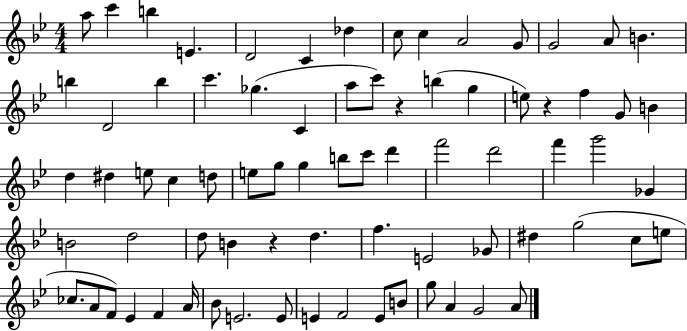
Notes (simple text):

A5/e C6/q B5/q E4/q. D4/h C4/q Db5/q C5/e C5/q A4/h G4/e G4/h A4/e B4/q. B5/q D4/h B5/q C6/q. Gb5/q. C4/q A5/e C6/e R/q B5/q G5/q E5/e R/q F5/q G4/e B4/q D5/q D#5/q E5/e C5/q D5/e E5/e G5/e G5/q B5/e C6/e D6/q F6/h D6/h F6/q G6/h Gb4/q B4/h D5/h D5/e B4/q R/q D5/q. F5/q. E4/h Gb4/e D#5/q G5/h C5/e E5/e Cb5/e. A4/e F4/e Eb4/q F4/q A4/s Bb4/e E4/h. E4/e E4/q F4/h E4/e B4/e G5/e A4/q G4/h A4/e